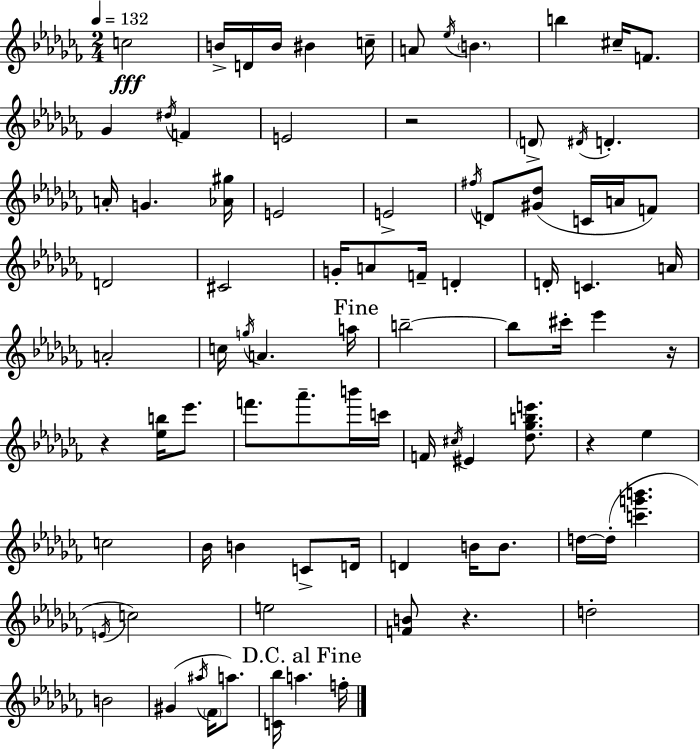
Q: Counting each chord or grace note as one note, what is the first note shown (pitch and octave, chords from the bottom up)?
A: C5